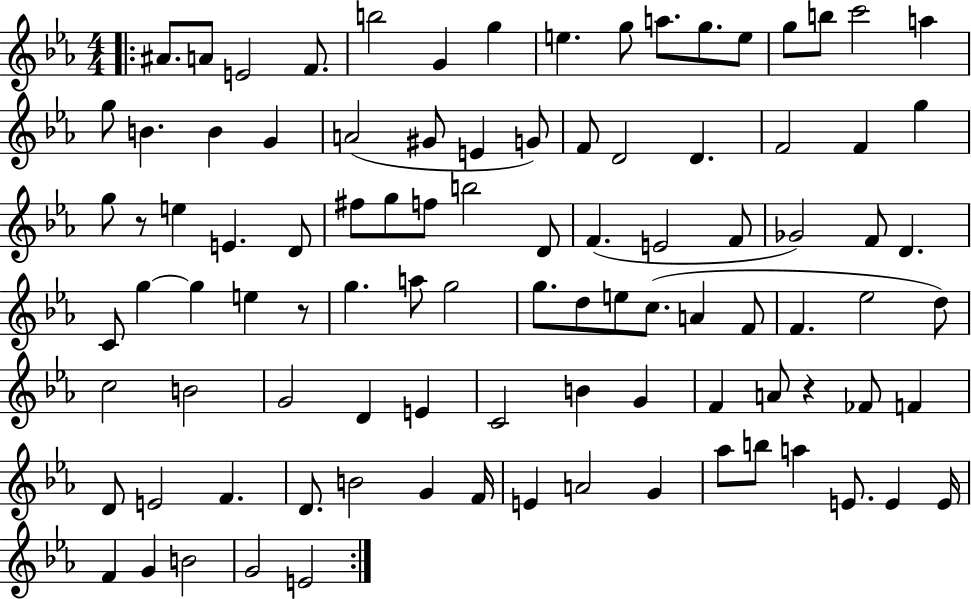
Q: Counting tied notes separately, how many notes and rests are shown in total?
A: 97